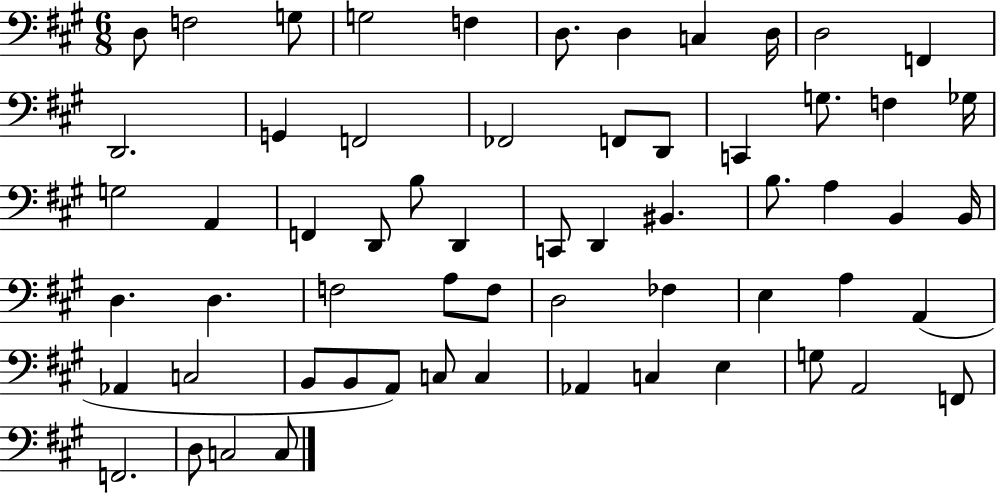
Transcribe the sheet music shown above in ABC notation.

X:1
T:
M:6/8
L:1/8
K:A clef=bass
D, =F,4 =G, | =G,4 =F,2 | D,3/2 D,2 =C,2 D,/2 | D,4 =F,,2 |
D,,6 | =G,,2 =F,,4 | _F,,4 =F,, D,, | =C,,2 =G,3/2 =F,2 _G,/2 |
=G,4 A,,2 | =F,,2 D,, B, D,,2 | =C,, D,,2 ^B,,3 | B,3/2 A,2 B,,2 B,,/2 |
D,3 D,3 | =F,4 A, =F, | D,4 _F,2 | E,2 A,2 (A,,2 |
_A,,2 =C,4 | B,, B,, A,,) =C, =C,2 | _A,,2 =C,2 E,2 | =G, A,,4 =F,, |
=F,,6 | D, =C,4 =C, |]